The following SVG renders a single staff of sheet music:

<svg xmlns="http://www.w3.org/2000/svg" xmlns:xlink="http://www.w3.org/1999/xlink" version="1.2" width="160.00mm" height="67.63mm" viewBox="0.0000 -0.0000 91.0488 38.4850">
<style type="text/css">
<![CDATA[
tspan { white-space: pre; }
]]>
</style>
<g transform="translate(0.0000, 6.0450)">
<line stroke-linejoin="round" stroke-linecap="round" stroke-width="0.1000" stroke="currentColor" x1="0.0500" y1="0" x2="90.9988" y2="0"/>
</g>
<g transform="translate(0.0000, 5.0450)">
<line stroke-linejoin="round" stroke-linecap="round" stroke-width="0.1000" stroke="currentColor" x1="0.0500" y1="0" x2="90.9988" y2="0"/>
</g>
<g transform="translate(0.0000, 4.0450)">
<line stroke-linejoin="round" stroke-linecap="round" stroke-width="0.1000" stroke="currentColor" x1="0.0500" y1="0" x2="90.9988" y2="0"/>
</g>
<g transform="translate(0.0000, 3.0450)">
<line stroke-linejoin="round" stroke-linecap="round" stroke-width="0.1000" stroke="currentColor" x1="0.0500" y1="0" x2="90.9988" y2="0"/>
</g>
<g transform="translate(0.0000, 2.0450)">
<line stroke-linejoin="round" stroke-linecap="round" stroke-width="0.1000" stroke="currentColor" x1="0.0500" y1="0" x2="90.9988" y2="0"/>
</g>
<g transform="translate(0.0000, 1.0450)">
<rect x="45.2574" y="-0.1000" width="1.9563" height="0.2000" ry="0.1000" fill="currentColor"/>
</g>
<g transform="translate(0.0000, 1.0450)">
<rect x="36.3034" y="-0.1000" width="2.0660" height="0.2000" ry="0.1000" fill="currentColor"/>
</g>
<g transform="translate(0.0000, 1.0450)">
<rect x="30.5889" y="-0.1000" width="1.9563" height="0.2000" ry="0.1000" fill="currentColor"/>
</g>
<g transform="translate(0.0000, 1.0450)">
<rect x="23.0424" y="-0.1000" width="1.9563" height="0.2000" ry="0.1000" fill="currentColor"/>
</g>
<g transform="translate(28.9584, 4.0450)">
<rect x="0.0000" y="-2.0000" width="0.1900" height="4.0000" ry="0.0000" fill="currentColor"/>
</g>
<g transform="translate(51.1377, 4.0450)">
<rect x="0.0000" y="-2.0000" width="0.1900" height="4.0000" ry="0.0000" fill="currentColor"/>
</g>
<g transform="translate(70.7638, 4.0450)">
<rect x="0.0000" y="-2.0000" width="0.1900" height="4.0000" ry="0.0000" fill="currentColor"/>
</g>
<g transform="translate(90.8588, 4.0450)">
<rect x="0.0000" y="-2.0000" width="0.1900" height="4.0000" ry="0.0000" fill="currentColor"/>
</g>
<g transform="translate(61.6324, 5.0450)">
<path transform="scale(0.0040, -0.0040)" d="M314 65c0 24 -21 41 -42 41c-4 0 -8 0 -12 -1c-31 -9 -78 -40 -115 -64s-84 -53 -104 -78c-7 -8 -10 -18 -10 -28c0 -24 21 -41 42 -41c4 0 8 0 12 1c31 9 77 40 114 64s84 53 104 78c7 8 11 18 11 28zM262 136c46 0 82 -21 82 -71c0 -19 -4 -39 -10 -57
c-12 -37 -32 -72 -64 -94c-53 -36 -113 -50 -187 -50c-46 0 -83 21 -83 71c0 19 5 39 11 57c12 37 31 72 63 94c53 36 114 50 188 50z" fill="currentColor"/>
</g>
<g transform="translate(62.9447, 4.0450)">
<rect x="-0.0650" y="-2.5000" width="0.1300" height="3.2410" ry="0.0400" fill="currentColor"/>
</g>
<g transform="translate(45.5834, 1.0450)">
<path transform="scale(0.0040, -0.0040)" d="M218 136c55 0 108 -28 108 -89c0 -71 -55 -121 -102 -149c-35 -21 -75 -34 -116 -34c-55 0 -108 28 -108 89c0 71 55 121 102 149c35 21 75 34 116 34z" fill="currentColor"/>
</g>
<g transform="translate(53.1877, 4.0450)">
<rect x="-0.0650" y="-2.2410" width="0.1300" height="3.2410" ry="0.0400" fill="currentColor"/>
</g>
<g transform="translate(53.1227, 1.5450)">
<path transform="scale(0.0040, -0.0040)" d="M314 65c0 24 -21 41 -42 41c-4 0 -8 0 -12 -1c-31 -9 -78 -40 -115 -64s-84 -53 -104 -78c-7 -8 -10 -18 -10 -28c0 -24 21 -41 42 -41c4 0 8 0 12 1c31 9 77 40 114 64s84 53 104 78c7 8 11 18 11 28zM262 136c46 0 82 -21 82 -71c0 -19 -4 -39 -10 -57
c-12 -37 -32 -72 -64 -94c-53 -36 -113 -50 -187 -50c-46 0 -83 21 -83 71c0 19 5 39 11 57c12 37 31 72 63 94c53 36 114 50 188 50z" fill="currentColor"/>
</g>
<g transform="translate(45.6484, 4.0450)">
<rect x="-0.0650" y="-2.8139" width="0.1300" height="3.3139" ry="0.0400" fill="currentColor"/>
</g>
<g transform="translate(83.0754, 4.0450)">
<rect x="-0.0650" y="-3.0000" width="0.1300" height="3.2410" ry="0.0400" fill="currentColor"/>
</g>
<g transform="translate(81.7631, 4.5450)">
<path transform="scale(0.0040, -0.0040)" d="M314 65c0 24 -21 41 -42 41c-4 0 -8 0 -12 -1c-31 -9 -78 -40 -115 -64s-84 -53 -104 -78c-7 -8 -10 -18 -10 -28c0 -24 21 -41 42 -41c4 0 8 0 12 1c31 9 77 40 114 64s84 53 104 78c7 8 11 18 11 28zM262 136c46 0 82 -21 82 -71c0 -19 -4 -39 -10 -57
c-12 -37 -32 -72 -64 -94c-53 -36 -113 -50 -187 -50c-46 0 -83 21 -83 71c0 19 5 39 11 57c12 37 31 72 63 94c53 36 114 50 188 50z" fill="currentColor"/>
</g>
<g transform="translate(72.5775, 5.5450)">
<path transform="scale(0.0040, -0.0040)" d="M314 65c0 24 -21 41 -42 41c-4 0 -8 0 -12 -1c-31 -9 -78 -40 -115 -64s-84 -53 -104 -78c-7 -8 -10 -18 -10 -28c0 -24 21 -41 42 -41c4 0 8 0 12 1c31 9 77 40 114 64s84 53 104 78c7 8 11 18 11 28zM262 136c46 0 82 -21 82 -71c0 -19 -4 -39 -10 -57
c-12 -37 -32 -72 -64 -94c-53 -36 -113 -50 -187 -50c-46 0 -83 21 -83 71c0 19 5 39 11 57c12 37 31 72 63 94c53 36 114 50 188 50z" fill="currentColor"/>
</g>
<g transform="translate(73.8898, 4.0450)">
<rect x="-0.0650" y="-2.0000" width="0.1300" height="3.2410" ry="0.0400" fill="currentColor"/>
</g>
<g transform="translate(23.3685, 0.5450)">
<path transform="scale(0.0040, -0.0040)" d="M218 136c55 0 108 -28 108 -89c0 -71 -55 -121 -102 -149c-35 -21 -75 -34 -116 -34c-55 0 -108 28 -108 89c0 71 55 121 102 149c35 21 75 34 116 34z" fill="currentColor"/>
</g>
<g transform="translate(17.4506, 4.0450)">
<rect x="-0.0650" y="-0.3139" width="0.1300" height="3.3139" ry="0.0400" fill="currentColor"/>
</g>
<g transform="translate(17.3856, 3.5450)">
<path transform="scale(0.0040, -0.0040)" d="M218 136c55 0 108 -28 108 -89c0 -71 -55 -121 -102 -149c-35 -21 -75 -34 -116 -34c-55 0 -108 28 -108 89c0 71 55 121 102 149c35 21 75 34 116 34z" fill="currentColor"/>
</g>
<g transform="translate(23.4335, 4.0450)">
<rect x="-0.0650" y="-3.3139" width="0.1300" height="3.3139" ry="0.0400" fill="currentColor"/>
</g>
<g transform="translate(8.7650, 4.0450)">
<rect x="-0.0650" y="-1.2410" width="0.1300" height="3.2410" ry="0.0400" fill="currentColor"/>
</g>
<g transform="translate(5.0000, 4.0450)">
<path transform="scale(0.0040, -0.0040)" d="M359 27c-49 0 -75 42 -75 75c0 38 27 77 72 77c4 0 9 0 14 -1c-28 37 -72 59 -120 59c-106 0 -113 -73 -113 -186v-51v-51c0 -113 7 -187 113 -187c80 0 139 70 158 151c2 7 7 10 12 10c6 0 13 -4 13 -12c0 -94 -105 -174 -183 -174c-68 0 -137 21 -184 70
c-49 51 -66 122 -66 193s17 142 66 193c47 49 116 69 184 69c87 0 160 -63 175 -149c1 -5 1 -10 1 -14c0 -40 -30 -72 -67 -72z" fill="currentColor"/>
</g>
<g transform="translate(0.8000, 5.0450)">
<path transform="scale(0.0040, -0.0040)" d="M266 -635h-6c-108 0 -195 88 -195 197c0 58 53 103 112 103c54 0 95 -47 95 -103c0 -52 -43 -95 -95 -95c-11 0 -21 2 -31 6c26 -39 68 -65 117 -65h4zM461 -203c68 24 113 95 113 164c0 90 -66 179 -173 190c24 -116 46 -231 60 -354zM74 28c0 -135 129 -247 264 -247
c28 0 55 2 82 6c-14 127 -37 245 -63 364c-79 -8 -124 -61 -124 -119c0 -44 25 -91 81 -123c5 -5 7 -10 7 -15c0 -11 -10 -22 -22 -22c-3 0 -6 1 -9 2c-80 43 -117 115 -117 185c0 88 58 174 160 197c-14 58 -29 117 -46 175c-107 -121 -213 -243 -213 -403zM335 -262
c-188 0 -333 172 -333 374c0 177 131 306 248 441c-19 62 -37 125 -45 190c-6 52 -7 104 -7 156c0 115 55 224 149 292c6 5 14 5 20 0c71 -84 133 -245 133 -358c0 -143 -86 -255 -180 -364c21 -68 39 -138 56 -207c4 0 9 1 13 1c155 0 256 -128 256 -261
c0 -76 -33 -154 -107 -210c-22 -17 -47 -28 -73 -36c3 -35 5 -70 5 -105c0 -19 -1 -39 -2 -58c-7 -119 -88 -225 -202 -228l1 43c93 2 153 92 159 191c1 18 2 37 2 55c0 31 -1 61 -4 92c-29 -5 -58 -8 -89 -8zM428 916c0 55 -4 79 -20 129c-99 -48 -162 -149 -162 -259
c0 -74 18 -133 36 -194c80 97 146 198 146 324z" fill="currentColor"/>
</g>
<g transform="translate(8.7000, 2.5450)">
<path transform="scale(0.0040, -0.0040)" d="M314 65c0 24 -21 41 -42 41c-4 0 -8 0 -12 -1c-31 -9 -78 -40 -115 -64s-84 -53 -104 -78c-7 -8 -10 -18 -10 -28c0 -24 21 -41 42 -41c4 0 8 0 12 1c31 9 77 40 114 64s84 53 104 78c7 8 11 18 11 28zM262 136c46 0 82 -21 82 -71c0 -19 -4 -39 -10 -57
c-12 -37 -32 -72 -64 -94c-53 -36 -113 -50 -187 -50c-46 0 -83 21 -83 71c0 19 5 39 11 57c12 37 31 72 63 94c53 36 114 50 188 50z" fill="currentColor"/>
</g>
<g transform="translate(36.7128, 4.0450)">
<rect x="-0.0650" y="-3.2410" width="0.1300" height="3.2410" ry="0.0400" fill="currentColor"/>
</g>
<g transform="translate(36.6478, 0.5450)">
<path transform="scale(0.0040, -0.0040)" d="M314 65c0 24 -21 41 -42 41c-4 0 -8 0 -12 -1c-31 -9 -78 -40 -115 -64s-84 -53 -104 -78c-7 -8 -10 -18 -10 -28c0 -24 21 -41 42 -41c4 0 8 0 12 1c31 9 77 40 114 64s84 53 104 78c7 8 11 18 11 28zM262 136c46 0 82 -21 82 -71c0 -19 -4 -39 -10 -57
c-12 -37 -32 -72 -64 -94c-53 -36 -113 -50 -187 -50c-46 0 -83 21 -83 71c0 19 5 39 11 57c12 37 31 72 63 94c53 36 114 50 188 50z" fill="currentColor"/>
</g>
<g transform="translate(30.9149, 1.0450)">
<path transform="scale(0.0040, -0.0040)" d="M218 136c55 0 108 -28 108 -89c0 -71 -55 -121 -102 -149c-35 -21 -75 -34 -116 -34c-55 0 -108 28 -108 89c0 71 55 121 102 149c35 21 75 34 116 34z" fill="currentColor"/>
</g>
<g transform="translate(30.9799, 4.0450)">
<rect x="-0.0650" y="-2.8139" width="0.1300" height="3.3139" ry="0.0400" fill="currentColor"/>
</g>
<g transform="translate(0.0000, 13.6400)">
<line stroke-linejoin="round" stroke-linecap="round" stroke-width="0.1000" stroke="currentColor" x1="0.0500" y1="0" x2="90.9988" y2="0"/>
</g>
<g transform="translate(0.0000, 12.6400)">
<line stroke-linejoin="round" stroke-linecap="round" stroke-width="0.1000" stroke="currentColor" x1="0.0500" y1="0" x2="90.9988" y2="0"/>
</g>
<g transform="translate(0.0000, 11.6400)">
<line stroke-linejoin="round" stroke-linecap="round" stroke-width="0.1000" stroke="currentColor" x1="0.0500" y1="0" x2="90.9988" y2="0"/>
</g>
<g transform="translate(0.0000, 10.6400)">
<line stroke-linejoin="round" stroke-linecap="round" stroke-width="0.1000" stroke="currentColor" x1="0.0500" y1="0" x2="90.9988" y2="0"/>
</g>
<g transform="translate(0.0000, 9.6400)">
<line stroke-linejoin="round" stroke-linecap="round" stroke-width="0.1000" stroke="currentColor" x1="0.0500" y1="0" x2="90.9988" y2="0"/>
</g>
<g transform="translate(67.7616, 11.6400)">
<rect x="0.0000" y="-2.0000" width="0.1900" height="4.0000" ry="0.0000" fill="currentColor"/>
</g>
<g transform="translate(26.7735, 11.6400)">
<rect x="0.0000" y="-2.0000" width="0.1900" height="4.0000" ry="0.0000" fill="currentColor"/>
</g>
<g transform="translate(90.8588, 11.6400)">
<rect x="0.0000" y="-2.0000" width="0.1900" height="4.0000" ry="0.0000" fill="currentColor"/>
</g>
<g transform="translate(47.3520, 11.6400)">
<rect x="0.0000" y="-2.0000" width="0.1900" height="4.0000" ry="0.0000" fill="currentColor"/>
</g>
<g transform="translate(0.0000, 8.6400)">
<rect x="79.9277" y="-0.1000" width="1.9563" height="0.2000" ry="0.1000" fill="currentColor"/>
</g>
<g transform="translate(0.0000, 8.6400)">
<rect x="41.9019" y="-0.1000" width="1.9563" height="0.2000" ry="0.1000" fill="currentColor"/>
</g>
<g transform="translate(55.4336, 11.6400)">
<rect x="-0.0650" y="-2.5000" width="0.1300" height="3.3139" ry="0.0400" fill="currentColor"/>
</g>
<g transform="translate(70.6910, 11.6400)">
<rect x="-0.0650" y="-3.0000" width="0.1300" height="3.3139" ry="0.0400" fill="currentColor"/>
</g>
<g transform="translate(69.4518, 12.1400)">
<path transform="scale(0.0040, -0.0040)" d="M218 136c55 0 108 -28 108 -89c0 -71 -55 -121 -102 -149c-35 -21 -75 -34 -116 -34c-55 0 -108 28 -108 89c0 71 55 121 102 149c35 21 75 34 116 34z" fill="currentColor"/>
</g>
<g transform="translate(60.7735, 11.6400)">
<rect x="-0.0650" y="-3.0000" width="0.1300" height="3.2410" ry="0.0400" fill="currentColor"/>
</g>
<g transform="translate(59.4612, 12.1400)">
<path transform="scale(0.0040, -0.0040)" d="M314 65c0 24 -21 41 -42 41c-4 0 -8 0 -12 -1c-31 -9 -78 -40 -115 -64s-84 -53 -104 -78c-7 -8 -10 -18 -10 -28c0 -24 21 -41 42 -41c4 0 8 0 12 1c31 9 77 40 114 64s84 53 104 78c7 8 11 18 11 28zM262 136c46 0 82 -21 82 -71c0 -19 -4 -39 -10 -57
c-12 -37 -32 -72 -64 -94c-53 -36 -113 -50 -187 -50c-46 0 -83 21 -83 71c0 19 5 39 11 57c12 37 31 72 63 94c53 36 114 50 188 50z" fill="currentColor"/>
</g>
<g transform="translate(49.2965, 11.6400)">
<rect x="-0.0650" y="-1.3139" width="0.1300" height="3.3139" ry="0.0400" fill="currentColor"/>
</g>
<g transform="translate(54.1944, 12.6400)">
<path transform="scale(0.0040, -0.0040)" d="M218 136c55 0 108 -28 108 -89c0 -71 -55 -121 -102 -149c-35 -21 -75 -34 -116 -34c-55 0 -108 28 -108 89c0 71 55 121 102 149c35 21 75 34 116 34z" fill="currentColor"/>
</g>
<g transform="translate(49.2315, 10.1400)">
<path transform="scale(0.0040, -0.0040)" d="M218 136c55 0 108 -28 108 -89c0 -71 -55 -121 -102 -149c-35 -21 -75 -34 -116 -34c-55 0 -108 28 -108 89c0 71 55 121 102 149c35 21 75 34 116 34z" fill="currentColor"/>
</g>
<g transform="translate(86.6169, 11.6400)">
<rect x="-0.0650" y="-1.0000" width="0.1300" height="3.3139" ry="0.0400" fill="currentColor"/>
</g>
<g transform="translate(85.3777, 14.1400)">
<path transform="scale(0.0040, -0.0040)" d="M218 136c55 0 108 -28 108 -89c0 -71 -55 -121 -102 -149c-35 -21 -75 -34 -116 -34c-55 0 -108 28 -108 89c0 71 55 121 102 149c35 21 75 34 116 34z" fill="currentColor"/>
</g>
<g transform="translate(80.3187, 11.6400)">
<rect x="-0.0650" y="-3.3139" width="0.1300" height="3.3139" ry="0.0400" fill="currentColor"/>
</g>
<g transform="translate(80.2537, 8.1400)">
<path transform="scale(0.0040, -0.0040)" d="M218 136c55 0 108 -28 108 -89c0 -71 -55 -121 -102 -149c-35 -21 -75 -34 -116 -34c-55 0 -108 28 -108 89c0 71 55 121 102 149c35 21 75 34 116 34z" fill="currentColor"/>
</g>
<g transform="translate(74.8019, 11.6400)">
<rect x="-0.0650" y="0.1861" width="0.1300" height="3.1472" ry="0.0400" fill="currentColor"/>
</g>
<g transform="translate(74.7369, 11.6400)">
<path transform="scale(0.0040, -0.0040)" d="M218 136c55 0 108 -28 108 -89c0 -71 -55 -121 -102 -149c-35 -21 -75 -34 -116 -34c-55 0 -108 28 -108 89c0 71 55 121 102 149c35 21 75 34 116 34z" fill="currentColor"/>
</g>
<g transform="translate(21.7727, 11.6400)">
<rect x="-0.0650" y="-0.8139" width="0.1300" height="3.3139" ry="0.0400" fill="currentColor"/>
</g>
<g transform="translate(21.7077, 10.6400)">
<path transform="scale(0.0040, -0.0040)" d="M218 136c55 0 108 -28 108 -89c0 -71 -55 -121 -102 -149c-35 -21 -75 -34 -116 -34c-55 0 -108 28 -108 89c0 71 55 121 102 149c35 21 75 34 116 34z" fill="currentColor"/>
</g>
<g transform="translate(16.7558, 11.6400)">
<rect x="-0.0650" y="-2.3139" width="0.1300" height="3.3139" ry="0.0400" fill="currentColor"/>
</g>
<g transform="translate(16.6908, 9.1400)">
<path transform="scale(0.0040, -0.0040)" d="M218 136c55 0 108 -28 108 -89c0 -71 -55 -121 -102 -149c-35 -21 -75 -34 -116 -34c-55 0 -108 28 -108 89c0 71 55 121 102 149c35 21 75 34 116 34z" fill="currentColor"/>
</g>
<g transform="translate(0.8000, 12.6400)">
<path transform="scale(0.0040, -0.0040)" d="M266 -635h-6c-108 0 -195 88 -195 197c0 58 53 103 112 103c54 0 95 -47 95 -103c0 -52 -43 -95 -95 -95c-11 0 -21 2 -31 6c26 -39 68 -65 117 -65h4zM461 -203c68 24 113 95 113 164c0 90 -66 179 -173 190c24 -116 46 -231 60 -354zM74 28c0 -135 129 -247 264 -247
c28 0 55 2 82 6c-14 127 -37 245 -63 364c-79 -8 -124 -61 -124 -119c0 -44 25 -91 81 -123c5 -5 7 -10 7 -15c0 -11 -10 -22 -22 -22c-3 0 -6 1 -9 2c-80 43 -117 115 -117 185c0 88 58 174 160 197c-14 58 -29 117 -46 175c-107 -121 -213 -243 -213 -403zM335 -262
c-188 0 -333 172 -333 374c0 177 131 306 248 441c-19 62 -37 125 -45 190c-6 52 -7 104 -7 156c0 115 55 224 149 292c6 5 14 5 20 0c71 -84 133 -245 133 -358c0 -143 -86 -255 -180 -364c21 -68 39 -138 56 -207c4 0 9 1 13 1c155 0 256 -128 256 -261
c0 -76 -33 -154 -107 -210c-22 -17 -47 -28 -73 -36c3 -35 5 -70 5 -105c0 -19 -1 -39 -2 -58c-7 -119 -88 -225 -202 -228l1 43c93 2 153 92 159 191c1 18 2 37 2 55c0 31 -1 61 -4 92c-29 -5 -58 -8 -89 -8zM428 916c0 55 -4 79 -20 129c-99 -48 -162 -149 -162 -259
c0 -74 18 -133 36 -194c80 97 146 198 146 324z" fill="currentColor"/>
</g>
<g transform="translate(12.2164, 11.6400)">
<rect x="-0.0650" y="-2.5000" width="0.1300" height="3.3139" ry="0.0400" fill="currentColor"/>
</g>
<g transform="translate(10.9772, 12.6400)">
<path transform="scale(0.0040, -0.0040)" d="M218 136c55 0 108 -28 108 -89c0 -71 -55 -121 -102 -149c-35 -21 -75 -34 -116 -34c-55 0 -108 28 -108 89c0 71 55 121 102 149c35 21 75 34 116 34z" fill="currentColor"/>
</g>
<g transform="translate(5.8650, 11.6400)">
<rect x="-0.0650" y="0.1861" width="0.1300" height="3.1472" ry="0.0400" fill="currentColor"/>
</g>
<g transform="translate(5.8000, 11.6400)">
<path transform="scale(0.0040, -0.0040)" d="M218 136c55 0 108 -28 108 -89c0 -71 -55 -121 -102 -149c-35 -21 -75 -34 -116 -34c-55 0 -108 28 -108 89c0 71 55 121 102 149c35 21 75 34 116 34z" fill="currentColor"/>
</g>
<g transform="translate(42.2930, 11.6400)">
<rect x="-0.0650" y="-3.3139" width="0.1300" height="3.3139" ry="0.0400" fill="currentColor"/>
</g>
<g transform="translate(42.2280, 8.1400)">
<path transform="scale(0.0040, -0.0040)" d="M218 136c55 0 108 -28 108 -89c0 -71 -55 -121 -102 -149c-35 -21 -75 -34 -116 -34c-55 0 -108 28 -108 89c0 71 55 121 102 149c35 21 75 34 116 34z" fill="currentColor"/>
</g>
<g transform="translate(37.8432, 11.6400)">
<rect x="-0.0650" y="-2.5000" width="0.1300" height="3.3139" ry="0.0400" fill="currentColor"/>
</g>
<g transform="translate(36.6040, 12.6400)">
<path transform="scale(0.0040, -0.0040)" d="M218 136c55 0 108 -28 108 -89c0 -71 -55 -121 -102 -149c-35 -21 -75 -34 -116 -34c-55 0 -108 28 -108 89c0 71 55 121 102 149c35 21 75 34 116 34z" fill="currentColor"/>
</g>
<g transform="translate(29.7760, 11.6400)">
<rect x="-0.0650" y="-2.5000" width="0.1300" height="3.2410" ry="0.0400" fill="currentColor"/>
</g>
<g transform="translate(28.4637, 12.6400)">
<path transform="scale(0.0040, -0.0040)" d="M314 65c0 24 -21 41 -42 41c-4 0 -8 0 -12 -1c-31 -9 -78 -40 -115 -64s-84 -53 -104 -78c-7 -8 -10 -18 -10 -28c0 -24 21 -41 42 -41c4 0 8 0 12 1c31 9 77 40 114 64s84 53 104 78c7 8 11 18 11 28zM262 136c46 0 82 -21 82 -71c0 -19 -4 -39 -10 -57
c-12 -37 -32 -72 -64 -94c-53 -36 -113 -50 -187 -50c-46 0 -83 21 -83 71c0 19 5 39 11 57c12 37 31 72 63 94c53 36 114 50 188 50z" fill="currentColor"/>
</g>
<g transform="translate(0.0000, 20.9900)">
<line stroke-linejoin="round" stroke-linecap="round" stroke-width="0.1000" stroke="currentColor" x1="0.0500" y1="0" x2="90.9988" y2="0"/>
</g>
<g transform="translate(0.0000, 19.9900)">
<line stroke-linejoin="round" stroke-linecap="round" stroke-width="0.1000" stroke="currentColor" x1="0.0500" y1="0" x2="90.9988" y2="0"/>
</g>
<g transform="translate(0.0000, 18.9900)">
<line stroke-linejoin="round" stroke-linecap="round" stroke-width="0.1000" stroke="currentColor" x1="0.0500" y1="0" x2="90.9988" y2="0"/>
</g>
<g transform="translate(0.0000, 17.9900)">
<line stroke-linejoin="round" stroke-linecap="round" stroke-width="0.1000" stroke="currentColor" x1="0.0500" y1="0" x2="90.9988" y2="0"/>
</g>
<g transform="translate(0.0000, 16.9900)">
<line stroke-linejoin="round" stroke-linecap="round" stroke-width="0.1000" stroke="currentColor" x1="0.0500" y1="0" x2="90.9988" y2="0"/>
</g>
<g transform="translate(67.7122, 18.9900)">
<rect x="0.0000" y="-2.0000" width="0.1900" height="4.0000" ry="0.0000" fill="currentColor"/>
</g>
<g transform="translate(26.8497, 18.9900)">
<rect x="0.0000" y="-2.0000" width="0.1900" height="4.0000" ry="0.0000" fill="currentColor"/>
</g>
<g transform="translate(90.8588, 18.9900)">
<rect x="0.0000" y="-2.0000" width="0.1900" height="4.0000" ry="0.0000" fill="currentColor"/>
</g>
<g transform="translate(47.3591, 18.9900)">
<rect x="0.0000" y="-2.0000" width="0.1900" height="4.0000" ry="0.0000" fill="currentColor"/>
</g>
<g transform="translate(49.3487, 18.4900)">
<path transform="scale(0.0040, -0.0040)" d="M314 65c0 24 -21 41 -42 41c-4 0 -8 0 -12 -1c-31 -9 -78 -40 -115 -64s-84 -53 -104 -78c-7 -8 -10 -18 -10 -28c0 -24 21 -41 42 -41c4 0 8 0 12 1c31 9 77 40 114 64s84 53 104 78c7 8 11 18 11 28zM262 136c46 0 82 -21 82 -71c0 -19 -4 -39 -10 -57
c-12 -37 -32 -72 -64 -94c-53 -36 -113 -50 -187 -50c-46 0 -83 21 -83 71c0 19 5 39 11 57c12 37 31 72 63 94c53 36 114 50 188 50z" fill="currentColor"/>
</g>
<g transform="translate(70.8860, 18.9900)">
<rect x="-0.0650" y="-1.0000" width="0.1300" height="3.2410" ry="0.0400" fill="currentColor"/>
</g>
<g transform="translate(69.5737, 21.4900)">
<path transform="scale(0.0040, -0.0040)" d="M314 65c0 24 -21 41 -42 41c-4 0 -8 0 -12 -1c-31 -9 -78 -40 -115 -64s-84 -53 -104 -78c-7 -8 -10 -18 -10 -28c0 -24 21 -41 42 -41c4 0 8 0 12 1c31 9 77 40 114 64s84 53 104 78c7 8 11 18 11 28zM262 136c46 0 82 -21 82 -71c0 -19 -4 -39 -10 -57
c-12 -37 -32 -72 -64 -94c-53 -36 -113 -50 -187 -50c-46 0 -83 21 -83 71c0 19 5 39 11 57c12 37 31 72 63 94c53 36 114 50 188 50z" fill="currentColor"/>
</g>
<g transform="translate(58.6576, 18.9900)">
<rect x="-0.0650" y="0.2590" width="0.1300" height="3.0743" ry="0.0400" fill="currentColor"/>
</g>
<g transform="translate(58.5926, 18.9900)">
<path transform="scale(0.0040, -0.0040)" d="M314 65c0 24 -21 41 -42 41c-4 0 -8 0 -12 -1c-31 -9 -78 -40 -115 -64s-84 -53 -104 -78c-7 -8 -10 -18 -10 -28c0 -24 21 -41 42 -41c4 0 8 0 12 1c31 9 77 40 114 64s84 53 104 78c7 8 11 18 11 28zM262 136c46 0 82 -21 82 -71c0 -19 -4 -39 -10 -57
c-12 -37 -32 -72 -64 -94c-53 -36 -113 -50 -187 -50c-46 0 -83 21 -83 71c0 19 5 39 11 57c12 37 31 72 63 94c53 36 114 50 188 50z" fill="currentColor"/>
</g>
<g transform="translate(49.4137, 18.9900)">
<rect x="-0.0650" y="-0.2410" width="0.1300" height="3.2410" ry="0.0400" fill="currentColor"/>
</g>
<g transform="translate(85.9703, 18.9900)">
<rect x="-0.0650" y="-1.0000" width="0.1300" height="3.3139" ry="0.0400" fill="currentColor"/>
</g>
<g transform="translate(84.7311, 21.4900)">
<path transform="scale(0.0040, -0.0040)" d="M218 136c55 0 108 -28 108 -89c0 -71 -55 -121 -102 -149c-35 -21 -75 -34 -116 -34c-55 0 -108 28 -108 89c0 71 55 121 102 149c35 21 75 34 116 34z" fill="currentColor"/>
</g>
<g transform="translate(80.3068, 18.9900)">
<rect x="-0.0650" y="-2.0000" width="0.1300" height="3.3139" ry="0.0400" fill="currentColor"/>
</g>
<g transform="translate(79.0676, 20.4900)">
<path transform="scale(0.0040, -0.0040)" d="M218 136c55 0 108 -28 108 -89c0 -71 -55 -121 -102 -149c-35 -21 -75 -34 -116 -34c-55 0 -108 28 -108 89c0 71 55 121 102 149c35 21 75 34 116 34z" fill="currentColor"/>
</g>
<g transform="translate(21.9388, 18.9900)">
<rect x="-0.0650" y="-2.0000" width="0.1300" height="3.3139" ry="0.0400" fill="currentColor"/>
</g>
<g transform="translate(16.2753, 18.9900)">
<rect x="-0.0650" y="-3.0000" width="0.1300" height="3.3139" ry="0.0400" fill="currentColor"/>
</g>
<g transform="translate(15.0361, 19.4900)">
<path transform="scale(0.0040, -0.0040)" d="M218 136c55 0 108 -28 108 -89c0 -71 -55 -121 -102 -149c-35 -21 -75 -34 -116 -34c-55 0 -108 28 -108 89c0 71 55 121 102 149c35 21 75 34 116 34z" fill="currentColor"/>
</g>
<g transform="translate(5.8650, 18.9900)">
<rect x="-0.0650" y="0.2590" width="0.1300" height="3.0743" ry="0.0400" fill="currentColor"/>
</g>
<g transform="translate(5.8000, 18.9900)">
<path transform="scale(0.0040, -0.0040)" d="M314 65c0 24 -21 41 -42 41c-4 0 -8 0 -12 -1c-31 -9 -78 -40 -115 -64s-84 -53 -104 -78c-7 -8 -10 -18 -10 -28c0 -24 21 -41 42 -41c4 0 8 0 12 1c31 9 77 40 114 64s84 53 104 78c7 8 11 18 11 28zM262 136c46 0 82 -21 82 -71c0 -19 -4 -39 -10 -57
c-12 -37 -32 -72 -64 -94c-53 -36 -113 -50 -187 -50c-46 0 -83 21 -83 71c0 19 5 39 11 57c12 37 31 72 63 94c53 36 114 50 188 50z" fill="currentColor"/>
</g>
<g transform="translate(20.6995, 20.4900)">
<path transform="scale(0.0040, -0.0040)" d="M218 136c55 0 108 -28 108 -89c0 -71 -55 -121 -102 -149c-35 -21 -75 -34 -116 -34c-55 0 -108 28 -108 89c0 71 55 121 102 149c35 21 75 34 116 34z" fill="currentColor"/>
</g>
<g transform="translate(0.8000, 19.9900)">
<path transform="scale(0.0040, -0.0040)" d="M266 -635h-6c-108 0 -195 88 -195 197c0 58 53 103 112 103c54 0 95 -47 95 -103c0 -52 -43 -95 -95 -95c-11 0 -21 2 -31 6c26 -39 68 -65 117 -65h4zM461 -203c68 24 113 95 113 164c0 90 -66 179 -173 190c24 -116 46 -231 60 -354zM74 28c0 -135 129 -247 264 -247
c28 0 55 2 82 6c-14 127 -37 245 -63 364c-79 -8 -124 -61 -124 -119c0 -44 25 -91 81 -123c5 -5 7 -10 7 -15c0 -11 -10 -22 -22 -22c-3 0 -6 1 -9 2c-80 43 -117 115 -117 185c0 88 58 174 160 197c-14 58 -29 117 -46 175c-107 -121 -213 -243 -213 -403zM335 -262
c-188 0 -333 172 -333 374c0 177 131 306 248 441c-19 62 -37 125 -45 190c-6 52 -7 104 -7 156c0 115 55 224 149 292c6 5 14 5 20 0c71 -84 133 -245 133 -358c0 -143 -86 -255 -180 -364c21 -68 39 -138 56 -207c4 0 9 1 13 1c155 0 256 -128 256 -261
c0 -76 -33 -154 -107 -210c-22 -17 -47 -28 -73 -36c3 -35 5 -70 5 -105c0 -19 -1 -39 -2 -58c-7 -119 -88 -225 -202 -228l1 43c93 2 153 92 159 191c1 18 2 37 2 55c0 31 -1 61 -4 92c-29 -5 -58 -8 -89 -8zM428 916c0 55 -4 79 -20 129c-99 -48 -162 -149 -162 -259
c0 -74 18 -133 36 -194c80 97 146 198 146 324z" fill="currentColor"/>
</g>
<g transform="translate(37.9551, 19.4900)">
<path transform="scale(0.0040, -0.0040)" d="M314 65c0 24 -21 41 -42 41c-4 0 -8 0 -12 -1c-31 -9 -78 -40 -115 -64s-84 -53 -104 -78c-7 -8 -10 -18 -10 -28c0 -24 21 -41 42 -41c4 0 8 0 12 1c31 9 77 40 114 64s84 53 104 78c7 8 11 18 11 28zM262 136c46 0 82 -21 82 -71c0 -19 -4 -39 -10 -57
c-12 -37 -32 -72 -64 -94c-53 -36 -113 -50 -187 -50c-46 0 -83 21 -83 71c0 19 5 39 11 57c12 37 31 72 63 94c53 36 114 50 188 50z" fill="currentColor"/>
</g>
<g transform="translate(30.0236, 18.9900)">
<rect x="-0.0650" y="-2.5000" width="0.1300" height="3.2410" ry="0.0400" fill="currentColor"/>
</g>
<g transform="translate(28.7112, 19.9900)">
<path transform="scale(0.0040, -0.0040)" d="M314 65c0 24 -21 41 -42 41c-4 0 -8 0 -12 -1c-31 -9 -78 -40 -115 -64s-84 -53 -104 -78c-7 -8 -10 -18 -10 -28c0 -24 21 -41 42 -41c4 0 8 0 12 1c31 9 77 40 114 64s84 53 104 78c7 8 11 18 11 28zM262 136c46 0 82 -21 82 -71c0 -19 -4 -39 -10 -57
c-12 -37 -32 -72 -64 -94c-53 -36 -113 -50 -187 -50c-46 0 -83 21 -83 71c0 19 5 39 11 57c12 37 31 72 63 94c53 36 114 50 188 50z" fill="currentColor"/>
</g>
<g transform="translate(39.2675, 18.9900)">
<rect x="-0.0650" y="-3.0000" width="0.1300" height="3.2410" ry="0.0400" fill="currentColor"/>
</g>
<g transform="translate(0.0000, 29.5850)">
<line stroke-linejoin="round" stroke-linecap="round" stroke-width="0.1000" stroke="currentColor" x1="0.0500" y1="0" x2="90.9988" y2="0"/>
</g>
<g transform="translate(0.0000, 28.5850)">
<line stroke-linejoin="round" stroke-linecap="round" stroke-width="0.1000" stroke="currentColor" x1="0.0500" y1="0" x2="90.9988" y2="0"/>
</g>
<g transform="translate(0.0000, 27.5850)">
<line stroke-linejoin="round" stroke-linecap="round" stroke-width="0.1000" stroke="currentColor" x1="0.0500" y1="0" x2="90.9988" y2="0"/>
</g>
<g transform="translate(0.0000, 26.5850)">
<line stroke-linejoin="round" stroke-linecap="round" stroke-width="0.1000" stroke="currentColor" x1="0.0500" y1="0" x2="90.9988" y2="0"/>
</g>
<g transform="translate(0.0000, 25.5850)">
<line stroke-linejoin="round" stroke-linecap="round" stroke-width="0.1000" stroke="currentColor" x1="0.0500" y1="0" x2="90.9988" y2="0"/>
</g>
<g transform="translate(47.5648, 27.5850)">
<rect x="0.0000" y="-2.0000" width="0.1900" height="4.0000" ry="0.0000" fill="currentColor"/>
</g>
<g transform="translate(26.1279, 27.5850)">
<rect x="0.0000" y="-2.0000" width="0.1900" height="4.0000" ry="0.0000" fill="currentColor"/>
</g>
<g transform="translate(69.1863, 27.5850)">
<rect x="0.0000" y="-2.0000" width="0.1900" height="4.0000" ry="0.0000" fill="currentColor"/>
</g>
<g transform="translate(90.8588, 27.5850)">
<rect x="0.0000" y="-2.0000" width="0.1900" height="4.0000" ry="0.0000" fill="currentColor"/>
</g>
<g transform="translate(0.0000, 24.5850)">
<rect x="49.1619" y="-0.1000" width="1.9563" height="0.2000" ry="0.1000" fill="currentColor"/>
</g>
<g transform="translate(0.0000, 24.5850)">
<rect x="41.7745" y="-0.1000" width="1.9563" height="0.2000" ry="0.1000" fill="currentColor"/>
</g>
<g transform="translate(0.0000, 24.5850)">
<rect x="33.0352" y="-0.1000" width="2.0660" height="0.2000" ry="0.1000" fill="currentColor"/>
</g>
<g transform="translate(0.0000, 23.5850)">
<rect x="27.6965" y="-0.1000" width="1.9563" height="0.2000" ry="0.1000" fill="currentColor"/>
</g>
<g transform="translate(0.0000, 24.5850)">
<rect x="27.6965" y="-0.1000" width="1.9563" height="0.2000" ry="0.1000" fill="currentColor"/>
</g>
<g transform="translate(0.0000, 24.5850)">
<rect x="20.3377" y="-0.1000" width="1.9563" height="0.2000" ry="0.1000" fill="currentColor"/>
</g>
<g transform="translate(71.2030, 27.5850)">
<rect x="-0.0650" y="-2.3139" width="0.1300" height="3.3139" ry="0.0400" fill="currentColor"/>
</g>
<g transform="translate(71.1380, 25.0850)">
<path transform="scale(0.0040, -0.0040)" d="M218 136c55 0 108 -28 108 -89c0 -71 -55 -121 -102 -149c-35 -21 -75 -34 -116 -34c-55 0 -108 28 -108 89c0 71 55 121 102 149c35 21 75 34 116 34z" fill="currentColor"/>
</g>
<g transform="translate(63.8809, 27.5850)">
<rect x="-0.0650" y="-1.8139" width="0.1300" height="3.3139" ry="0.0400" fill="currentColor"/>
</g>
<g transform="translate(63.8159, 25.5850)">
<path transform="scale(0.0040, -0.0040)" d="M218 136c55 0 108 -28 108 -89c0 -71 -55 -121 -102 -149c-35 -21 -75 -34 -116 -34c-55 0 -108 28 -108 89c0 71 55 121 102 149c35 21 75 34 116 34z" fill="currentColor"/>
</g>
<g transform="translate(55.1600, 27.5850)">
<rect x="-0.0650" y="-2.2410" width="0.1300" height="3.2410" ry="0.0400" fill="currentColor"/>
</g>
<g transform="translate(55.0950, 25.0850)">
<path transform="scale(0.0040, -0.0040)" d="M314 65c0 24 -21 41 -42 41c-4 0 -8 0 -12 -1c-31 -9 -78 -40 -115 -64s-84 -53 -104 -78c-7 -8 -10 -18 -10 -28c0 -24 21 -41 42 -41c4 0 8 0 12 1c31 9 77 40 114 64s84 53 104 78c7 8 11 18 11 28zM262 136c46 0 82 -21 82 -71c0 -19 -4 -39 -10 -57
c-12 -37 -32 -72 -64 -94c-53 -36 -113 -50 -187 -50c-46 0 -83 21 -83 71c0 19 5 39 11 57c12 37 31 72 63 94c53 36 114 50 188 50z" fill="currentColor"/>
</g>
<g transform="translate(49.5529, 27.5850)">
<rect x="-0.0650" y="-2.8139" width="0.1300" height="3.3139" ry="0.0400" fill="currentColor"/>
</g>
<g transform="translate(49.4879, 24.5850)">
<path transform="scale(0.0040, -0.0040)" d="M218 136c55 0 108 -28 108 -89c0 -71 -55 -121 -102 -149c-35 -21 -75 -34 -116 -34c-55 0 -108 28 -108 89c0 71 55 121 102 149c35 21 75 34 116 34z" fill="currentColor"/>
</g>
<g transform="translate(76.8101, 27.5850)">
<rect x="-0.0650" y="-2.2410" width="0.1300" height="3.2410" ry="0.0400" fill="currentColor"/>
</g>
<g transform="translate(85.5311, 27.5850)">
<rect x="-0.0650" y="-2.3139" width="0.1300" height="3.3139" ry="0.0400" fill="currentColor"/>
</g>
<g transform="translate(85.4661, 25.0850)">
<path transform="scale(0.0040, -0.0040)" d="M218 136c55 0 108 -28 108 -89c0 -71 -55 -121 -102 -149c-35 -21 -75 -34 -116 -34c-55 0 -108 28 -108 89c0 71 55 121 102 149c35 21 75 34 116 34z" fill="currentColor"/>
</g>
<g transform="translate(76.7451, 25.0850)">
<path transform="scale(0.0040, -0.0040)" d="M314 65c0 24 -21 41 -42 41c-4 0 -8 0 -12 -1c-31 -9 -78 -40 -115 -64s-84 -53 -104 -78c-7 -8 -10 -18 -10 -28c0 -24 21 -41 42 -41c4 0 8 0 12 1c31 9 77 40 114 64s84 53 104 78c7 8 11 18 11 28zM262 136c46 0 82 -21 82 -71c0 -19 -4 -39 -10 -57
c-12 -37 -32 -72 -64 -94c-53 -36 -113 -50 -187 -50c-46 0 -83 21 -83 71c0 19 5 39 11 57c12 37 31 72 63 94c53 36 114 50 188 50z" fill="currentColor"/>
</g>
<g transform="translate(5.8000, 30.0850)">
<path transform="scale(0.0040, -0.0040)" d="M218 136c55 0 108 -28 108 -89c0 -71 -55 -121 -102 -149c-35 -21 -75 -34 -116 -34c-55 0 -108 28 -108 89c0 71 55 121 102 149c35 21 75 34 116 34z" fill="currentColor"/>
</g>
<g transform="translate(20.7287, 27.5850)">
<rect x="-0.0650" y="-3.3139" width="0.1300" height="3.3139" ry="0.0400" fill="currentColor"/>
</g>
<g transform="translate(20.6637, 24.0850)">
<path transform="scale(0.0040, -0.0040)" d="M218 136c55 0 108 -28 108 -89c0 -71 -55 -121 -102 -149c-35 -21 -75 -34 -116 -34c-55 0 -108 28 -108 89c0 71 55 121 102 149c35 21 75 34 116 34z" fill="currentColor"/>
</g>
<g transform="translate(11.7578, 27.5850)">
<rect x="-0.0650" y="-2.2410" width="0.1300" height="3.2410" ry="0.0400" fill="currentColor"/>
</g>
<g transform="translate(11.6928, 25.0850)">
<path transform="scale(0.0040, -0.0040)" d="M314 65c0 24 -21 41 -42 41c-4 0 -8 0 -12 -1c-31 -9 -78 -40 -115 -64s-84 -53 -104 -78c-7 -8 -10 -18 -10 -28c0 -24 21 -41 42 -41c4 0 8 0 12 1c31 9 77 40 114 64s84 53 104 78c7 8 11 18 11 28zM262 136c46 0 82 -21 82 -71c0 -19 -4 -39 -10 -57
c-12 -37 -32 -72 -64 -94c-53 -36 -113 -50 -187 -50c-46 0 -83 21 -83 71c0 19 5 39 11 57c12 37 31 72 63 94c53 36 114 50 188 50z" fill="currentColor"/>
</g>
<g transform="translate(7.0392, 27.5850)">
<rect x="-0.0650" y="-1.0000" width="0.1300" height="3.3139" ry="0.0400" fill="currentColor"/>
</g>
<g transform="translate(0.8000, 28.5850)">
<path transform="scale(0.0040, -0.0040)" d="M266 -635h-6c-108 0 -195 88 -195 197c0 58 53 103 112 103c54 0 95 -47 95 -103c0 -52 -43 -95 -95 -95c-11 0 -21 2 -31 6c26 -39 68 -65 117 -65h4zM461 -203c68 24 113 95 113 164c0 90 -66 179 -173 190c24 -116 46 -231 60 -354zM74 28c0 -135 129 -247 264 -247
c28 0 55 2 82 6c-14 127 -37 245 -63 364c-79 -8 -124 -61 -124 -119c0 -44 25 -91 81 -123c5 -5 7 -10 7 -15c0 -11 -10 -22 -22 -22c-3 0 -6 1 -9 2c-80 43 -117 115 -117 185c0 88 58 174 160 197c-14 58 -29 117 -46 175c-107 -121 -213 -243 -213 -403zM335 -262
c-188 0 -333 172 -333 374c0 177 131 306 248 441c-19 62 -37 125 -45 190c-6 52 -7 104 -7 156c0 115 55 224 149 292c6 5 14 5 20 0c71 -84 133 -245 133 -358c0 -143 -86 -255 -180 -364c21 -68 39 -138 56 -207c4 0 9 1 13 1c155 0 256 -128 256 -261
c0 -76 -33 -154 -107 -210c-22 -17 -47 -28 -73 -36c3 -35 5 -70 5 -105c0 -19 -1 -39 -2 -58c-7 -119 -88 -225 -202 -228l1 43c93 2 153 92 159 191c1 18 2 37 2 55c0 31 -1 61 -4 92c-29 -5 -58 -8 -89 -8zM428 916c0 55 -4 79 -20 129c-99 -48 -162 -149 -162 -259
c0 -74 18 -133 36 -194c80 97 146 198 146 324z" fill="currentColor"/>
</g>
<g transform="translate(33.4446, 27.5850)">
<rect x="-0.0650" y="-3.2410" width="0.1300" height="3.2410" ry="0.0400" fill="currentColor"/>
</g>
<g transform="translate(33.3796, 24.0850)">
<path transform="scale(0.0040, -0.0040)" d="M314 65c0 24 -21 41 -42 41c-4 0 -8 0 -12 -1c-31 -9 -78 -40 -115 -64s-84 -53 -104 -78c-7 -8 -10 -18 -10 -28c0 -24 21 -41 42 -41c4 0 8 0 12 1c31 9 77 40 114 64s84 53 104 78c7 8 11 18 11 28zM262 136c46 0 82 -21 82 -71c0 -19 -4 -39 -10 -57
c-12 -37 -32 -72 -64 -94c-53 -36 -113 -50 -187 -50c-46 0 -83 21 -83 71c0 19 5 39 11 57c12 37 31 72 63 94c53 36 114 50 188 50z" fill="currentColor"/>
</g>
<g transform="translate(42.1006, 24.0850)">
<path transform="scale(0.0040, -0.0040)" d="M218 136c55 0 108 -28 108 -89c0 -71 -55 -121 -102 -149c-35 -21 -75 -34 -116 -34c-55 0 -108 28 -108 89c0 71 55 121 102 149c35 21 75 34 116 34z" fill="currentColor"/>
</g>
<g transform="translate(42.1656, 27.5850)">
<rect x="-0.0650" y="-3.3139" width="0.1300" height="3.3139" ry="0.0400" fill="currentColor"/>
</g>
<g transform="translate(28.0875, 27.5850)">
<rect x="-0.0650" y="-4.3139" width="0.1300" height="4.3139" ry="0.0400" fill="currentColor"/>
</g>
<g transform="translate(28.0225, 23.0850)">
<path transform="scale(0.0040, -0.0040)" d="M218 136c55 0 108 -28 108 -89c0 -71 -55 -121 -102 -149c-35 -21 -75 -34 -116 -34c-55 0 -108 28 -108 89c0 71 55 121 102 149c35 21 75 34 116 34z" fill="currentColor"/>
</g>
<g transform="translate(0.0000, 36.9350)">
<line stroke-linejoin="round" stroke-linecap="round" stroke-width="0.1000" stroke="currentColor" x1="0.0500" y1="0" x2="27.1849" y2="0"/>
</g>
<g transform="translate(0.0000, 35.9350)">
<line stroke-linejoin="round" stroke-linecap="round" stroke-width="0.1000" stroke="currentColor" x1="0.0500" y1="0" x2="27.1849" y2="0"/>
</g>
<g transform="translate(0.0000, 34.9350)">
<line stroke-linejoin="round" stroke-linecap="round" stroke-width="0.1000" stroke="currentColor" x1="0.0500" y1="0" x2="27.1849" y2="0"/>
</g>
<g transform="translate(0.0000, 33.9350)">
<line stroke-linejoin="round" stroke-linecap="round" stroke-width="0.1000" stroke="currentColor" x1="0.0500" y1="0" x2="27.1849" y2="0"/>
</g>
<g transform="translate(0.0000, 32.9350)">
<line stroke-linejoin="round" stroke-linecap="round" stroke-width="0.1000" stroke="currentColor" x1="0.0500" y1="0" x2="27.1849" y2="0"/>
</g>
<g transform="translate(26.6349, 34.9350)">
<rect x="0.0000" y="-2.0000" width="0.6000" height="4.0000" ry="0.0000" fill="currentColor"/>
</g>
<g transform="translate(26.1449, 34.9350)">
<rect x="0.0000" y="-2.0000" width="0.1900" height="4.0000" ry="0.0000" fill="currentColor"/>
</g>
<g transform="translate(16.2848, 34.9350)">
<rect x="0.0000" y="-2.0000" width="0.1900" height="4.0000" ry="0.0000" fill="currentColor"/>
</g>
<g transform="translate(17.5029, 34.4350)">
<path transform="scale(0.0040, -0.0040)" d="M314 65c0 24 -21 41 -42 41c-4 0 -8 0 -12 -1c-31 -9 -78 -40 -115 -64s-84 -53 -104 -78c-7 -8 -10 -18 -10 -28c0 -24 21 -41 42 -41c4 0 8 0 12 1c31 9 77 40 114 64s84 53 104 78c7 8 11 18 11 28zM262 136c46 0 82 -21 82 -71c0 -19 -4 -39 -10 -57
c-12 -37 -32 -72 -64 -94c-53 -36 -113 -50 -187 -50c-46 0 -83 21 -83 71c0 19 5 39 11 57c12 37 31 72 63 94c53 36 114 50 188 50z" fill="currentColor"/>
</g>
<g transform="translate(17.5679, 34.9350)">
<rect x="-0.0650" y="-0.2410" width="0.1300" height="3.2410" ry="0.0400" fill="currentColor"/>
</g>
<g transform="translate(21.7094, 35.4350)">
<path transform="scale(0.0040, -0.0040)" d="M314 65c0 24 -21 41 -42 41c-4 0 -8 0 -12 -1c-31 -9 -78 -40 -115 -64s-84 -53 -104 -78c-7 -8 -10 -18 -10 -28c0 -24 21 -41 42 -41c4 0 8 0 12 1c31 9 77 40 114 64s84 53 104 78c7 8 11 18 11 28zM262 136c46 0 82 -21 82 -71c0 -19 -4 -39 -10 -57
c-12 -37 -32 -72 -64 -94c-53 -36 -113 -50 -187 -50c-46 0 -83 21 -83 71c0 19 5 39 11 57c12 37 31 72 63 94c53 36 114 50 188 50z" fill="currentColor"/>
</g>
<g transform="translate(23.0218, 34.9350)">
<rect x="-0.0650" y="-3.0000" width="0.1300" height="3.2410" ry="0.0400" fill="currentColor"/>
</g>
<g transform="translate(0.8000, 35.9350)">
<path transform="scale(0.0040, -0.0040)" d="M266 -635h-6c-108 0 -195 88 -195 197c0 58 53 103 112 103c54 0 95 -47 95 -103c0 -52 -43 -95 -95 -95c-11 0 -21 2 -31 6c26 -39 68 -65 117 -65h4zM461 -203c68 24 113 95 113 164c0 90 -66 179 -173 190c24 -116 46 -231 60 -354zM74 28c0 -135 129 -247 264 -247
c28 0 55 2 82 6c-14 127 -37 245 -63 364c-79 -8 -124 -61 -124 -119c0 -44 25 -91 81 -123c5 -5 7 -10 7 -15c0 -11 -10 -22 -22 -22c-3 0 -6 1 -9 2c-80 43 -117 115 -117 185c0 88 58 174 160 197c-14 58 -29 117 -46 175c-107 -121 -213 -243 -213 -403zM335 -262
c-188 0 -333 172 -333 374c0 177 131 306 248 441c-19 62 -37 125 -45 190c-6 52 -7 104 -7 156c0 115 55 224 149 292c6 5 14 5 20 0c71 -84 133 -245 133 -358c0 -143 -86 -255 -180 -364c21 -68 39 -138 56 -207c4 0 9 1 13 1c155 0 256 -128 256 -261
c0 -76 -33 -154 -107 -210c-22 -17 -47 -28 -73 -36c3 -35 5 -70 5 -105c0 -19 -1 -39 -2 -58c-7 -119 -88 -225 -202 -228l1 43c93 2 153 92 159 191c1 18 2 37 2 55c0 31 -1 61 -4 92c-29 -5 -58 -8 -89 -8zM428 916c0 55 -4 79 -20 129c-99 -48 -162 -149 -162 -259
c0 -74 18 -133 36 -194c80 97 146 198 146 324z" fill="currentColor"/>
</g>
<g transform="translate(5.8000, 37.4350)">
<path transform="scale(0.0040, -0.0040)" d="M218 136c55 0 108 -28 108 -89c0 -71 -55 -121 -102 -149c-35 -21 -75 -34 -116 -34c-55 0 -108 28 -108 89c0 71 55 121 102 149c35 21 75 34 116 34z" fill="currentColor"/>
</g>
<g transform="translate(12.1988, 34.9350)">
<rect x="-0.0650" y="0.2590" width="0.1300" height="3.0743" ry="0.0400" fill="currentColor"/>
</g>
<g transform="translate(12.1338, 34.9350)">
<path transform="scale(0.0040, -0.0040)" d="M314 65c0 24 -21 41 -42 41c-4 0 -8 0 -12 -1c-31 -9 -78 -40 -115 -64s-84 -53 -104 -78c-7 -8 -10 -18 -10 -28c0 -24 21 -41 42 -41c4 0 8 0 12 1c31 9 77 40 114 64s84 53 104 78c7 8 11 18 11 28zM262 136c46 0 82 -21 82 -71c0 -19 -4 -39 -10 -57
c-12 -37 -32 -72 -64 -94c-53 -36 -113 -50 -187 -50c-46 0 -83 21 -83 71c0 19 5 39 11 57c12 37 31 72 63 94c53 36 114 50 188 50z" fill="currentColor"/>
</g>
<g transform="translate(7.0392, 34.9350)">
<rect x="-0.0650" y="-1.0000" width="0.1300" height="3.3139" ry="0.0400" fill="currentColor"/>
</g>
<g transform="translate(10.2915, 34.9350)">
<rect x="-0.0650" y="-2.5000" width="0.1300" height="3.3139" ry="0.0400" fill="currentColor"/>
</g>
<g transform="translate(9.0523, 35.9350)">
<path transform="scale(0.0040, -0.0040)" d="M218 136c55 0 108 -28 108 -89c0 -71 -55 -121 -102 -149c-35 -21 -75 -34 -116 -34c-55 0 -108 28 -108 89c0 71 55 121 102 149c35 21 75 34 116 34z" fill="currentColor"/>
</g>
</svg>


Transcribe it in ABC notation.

X:1
T:
M:C
L:1/8
K:C
e4 c2 b2 | a2 b4 a2 | g4 G4 | F4 A4 |
B2 G2 g2 d2 | G4 G2 b2 | e2 G2 A4 | A2 B2 b2 D2 |
B4 A2 F2 | G4 A4 | c4 B4 | D4 F2 D2 |
D2 g4 b2 | d'2 b4 b2 | a2 g4 f2 | g2 g4 g2 |
D2 G2 B4 | c4 A4 |]